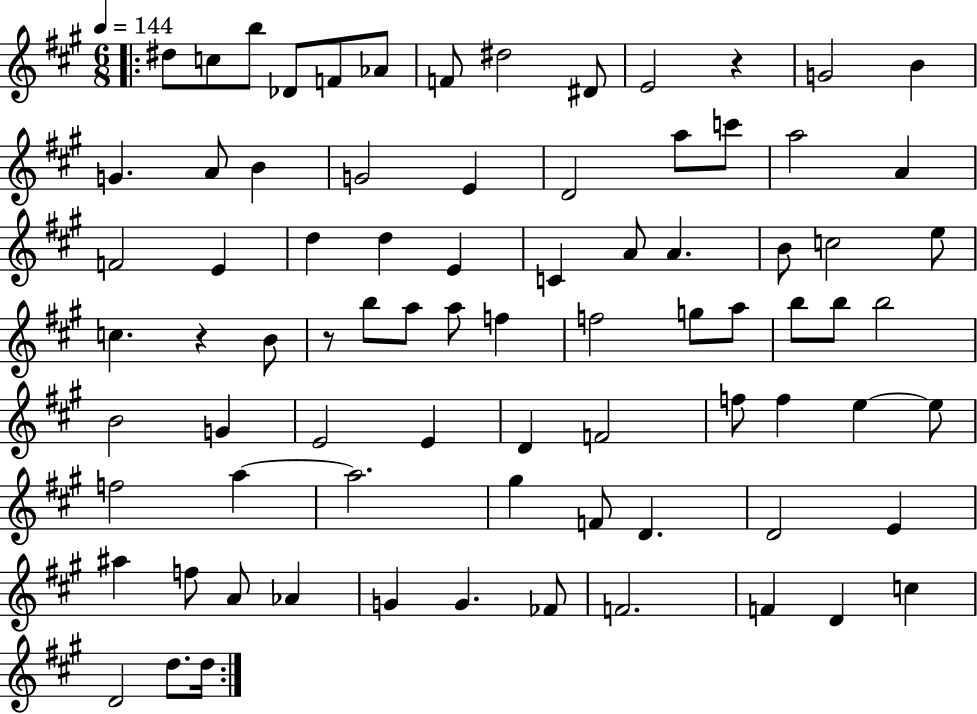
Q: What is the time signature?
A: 6/8